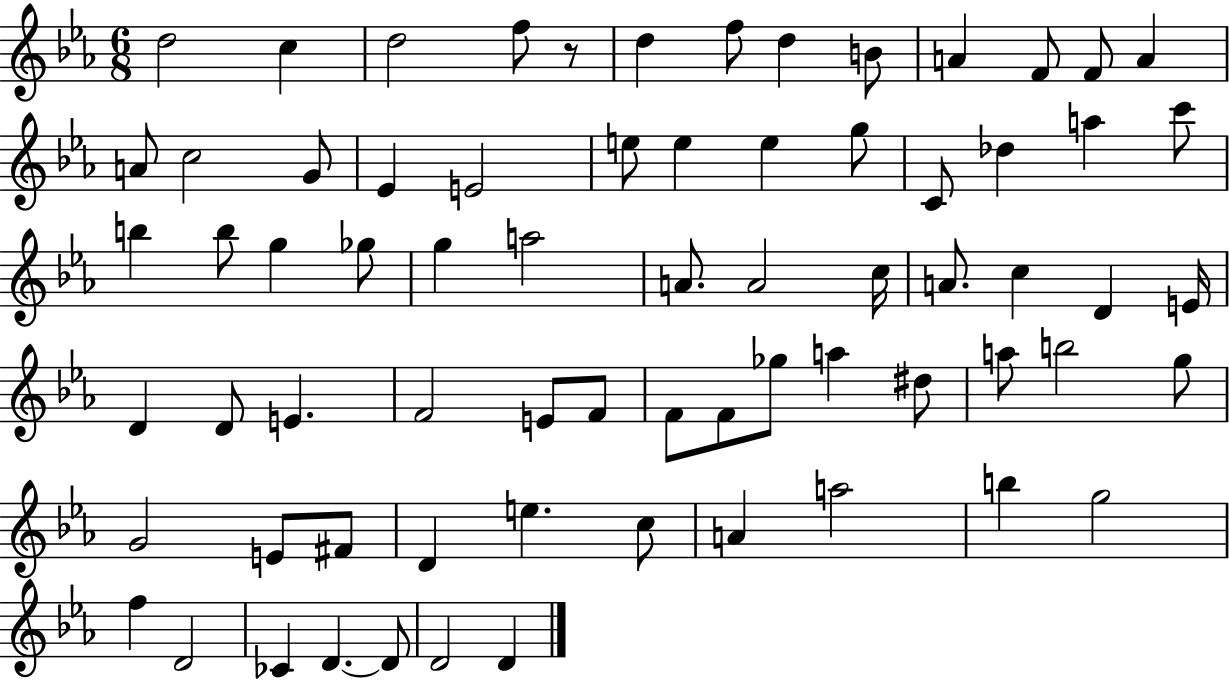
D5/h C5/q D5/h F5/e R/e D5/q F5/e D5/q B4/e A4/q F4/e F4/e A4/q A4/e C5/h G4/e Eb4/q E4/h E5/e E5/q E5/q G5/e C4/e Db5/q A5/q C6/e B5/q B5/e G5/q Gb5/e G5/q A5/h A4/e. A4/h C5/s A4/e. C5/q D4/q E4/s D4/q D4/e E4/q. F4/h E4/e F4/e F4/e F4/e Gb5/e A5/q D#5/e A5/e B5/h G5/e G4/h E4/e F#4/e D4/q E5/q. C5/e A4/q A5/h B5/q G5/h F5/q D4/h Cb4/q D4/q. D4/e D4/h D4/q